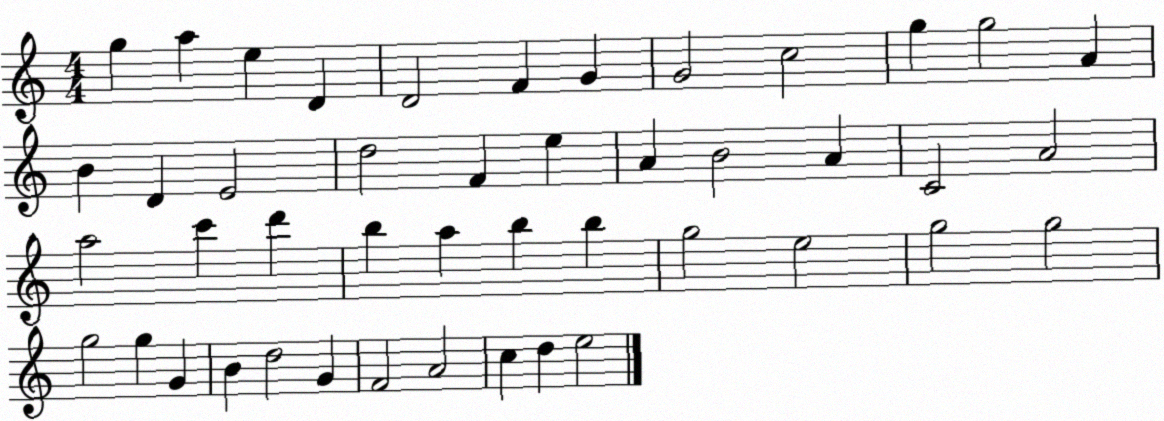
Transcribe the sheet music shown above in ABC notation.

X:1
T:
M:4/4
L:1/8
K:C
g2 a2 e2 D2 | D4 F2 G2 | G4 c4 | g2 g4 A2 |
B2 D2 E4 | d4 F2 e2 | A2 B4 A2 | C4 A4 |
a4 c'2 d'2 | b2 a2 b2 b2 | g4 e4 | g4 g4 |
g4 g2 G2 | B2 d4 G2 | F4 A4 | c2 d2 e4 |]